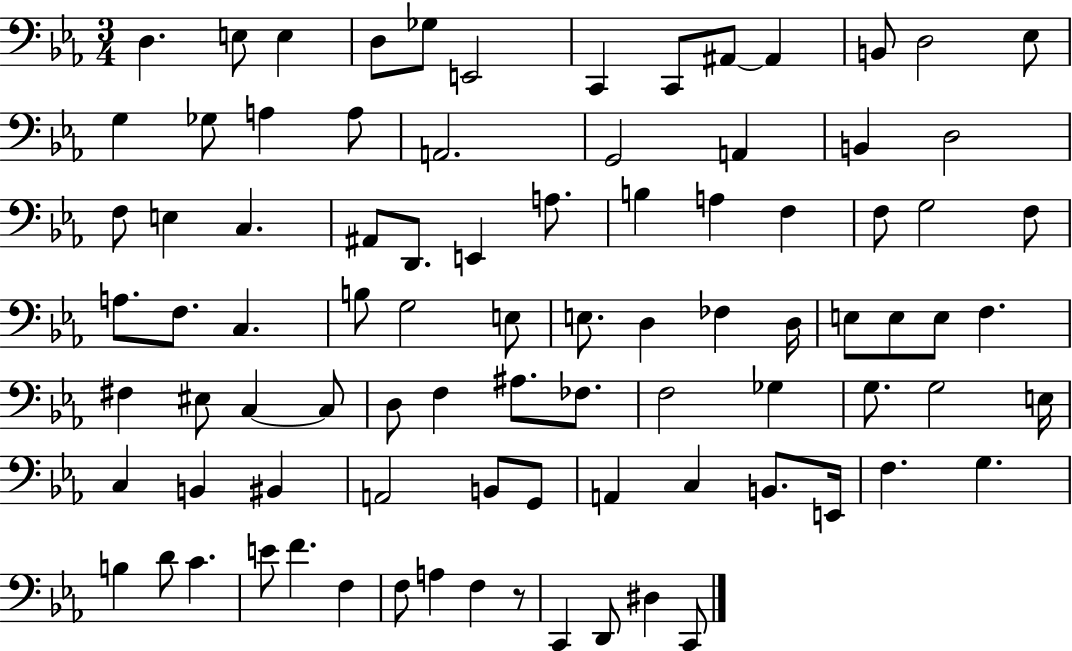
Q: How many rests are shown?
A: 1